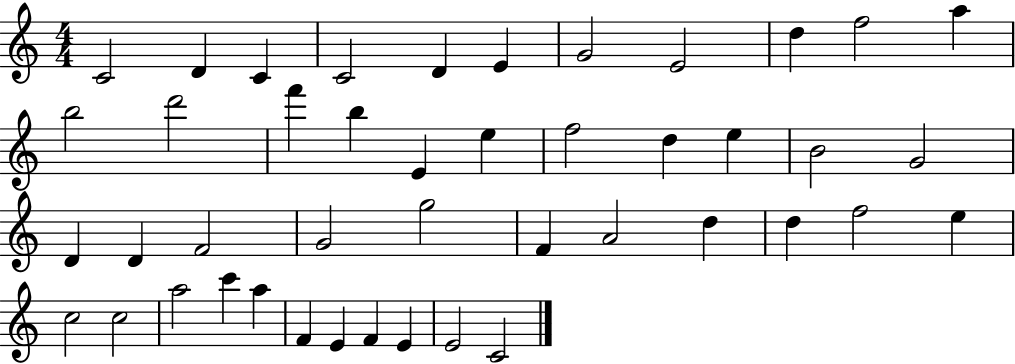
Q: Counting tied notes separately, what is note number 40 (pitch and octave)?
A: E4